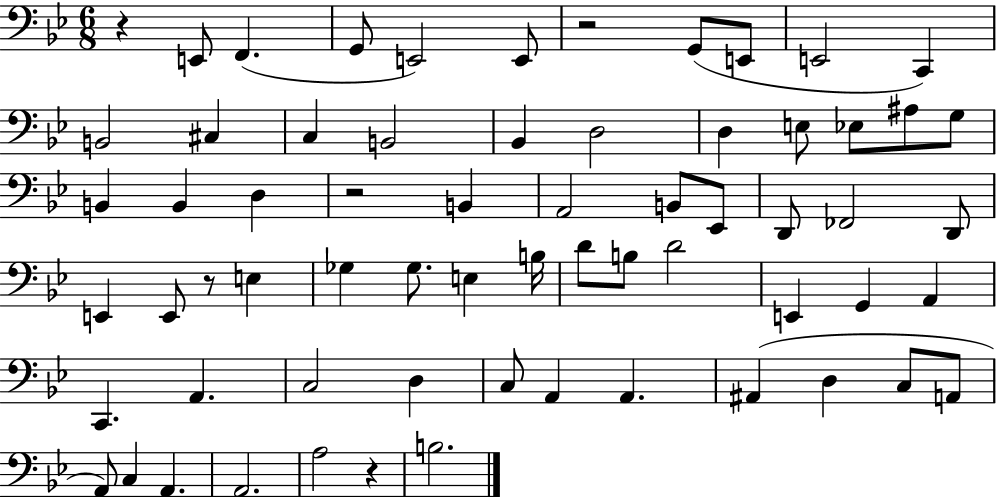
{
  \clef bass
  \numericTimeSignature
  \time 6/8
  \key bes \major
  r4 e,8 f,4.( | g,8 e,2) e,8 | r2 g,8( e,8 | e,2 c,4) | \break b,2 cis4 | c4 b,2 | bes,4 d2 | d4 e8 ees8 ais8 g8 | \break b,4 b,4 d4 | r2 b,4 | a,2 b,8 ees,8 | d,8 fes,2 d,8 | \break e,4 e,8 r8 e4 | ges4 ges8. e4 b16 | d'8 b8 d'2 | e,4 g,4 a,4 | \break c,4. a,4. | c2 d4 | c8 a,4 a,4. | ais,4( d4 c8 a,8 | \break a,8) c4 a,4. | a,2. | a2 r4 | b2. | \break \bar "|."
}